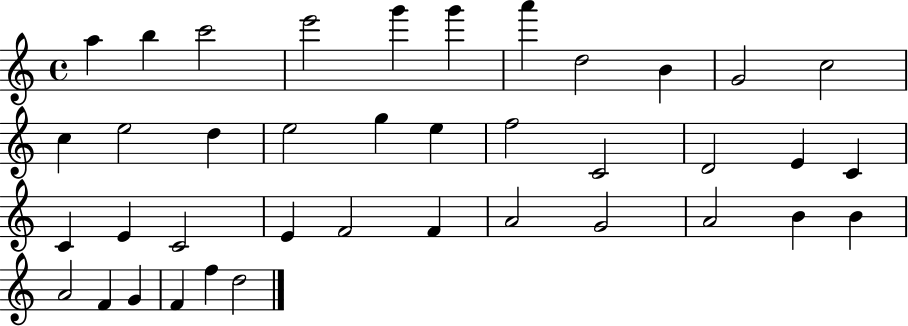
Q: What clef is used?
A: treble